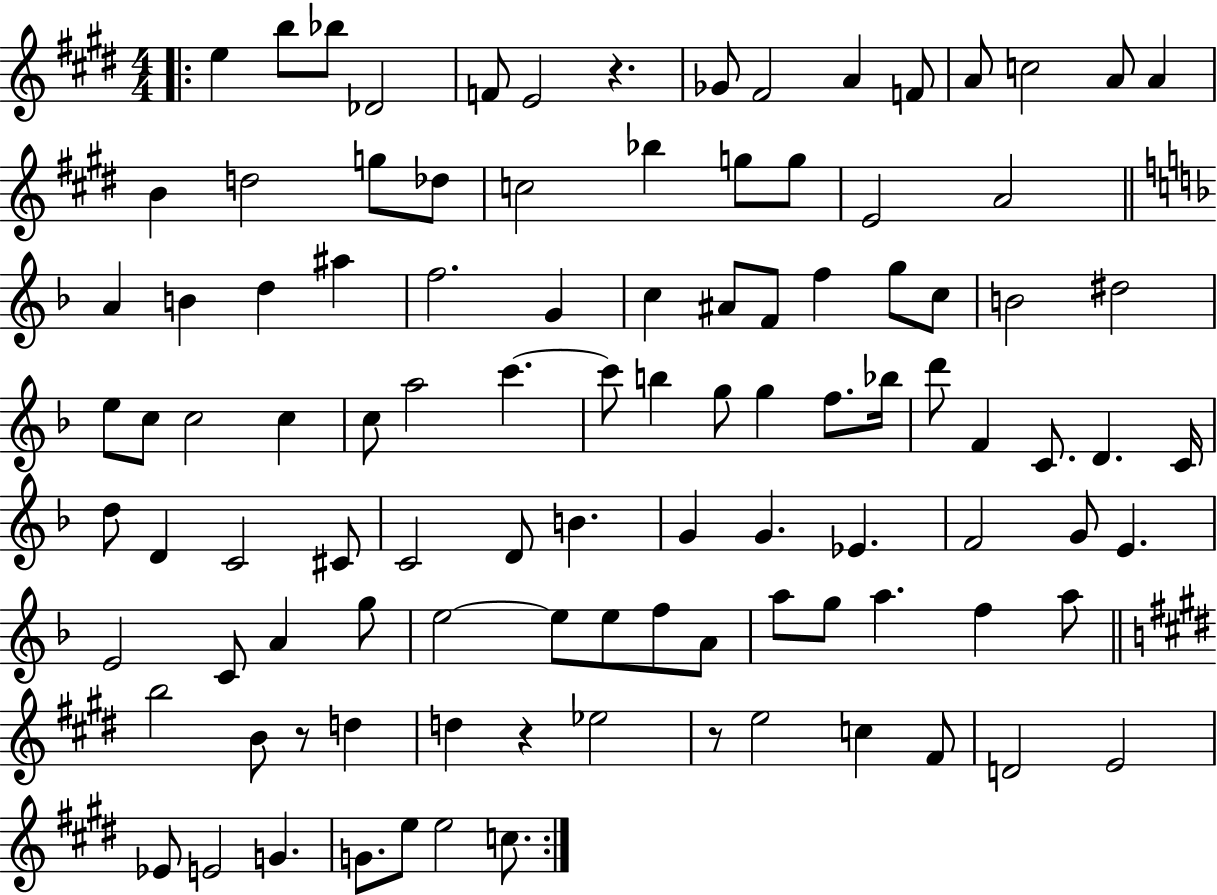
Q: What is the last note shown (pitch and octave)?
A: C5